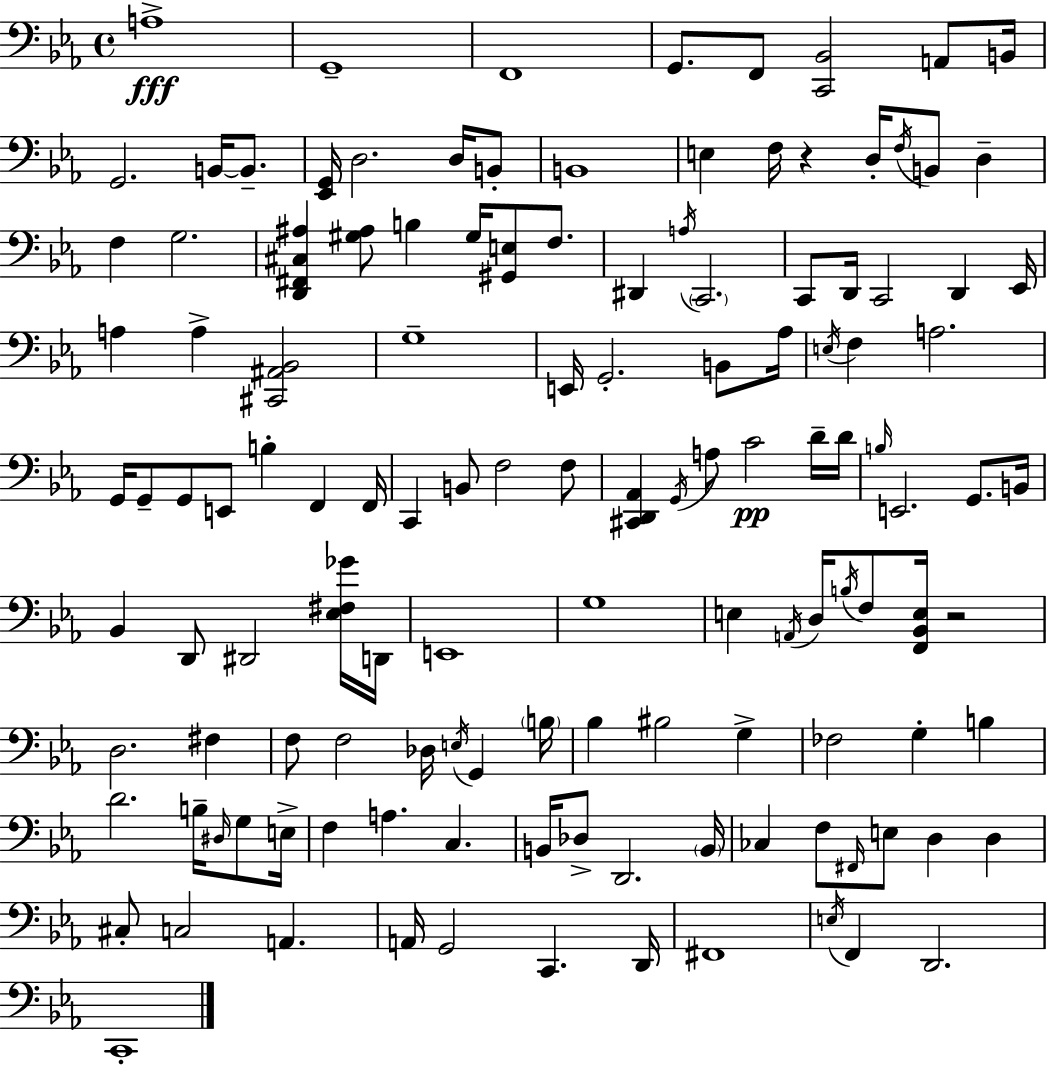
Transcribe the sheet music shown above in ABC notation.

X:1
T:
M:C
L:1/8
K:Eb clef=bass
!fff!!accent!=A,8 | !tenuto!G,,8 | F,,8 | G,,3/2 F,, [C,,B,,]4 =A,, =B,,/2 |
G,,6 =B,,/2- !tenuto!=B,,3/2 | [E,,G,,]/2 D,6 D,/2 .=B,, | =B,,8 | =E,2 F,/2 z2 .D,/2 {/F,/2} =B,, !tenuto!D,2 |
F,2 G,6 | [D,,^F,,^C,^A,]2 [^G,^A,] =B,2 ^G,/2 [^G,,=E,] =F,3/2 | ^D,,2 {/=A,/2} C,,6 | C,, D,,/2 C,,4 D,,2 E,,/2 |
=A,2 !accent!=A,2 [^C,,^A,,B,,]4 | !tenuto!G,8 | =E,,/2 .G,,6 =B,, A,/2 | {/=E,/2} F,2 =A,6 |
G,,/2 !tenuto!G,, G,, =E,, .=B,2 F,,2 F,,/2 | C,,2 =B,, F,4 F, | [^C,,D,,A,,]2 {/G,,/2} =A, !pp!=C4 !tenuto!D/2 D/2 | {=B,/2} =E,,6 G,,3/2 =B,,/2 |
B,,2 D,, ^D,,4 [E,^F,_G]/2 =D,,/2 | =E,,8 | G,8 | =E,2 {/=A,,/2} D,/2 {/=B,/2} F, [F,,_B,,=E,]/2 z4 |
D,6 ^F,2 | F, F,4 _D,/2 {/=E,/2} G,,2 =B,/2 | B,2 ^B,4 !accent!G,2 | _F,4 .G,2 =B,2 |
D6 !tenuto!=B,/2 {^D,/2} G, !accent!=E,/2 | F,2 =A,3 C,3 | =B,,/2 !accent!_D, =D,,6 =B,,/2 | _C,2 F, {^F,,/2} =E, D,2 D,2 |
.^C, =C,4 =A,,3 | =A,,/2 G,,4 C,,3 D,,/2 | ^F,,8 | {/=E,/2} F,,2 D,,6 |
.C,,8 |]